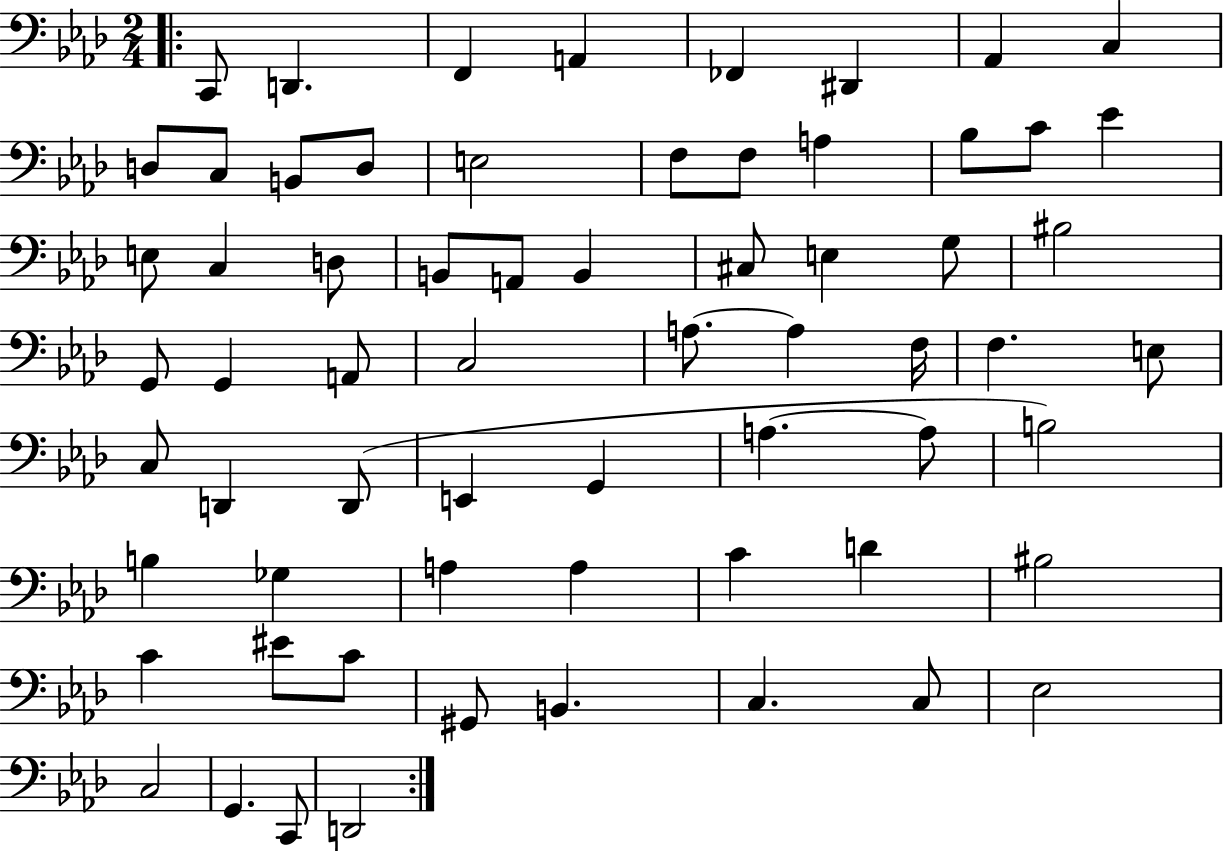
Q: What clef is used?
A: bass